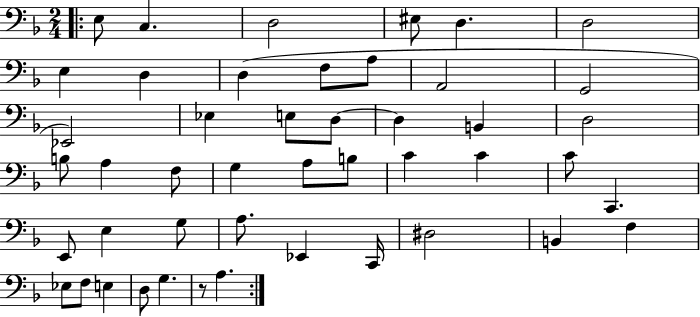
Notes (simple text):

E3/e C3/q. D3/h E#3/e D3/q. D3/h E3/q D3/q D3/q F3/e A3/e A2/h G2/h Eb2/h Eb3/q E3/e D3/e D3/q B2/q D3/h B3/e A3/q F3/e G3/q A3/e B3/e C4/q C4/q C4/e C2/q. E2/e E3/q G3/e A3/e. Eb2/q C2/s D#3/h B2/q F3/q Eb3/e F3/e E3/q D3/e G3/q. R/e A3/q.